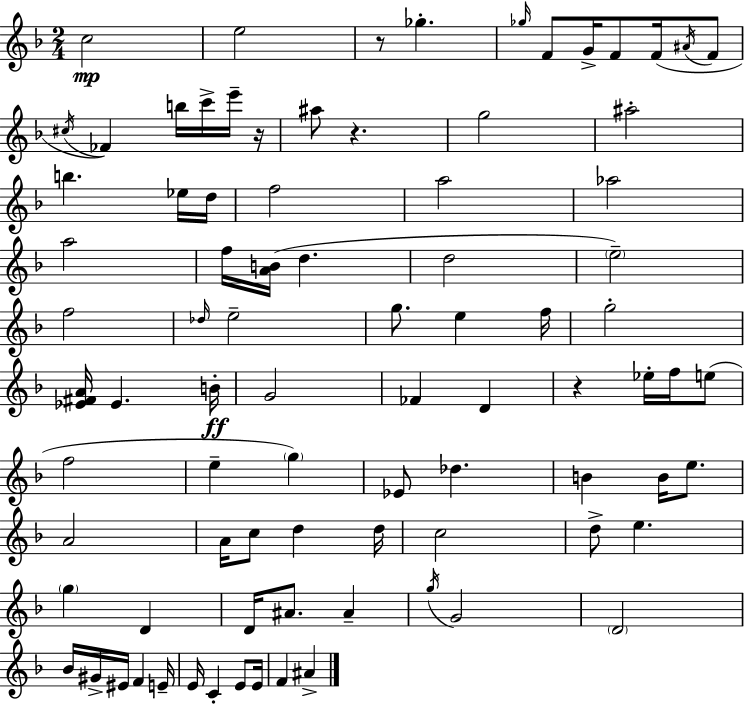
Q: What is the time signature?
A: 2/4